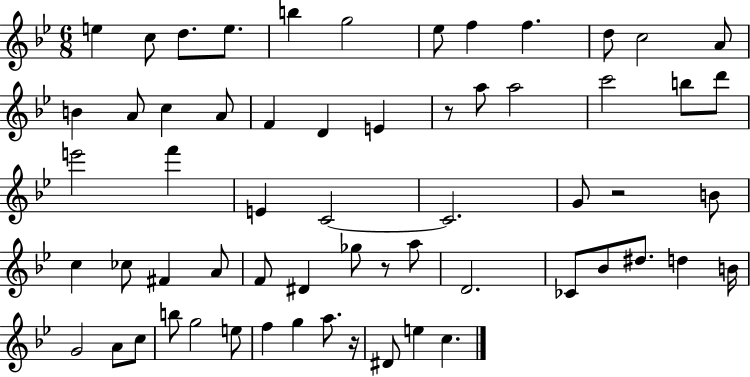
E5/q C5/e D5/e. E5/e. B5/q G5/h Eb5/e F5/q F5/q. D5/e C5/h A4/e B4/q A4/e C5/q A4/e F4/q D4/q E4/q R/e A5/e A5/h C6/h B5/e D6/e E6/h F6/q E4/q C4/h C4/h. G4/e R/h B4/e C5/q Cb5/e F#4/q A4/e F4/e D#4/q Gb5/e R/e A5/e D4/h. Cb4/e Bb4/e D#5/e. D5/q B4/s G4/h A4/e C5/e B5/e G5/h E5/e F5/q G5/q A5/e. R/s D#4/e E5/q C5/q.